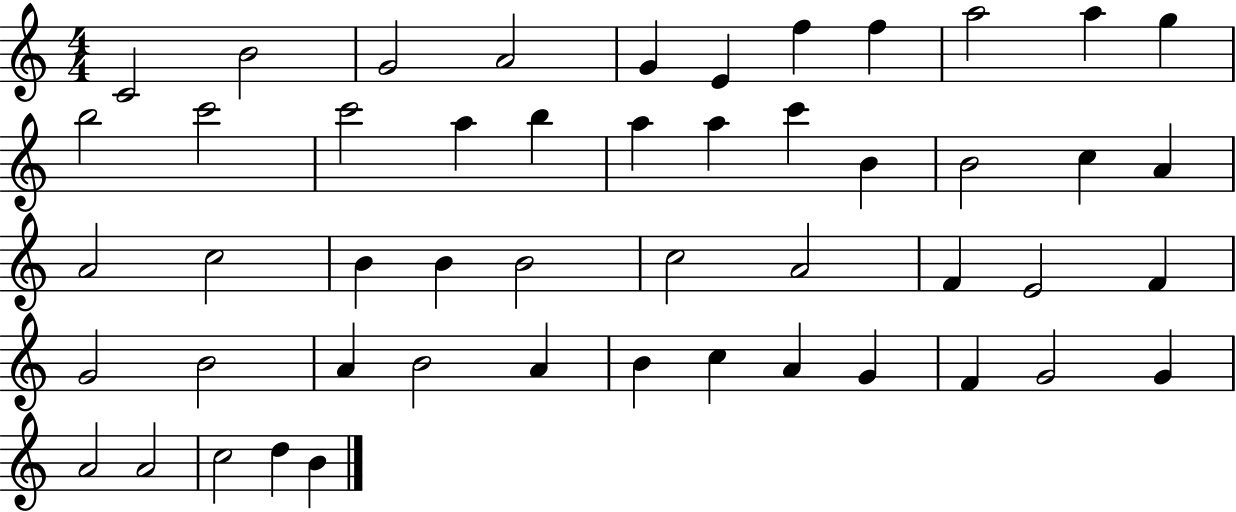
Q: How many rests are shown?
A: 0